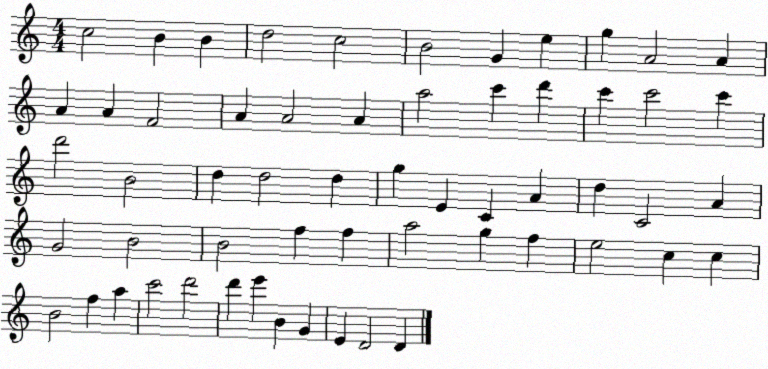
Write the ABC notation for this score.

X:1
T:
M:4/4
L:1/8
K:C
c4 B2 B2 | d4 c4 | B4 G2 e2 | g2 A4 A2 |
A2 A2 F4 | A2 A4 A2 | a4 c'2 d'2 | c'2 c'4 c'2 |
d'4 B4 | d2 d4 d2 | g2 E2 C2 A2 | d2 C4 A2 |
G4 B4 | B4 f2 f2 | a4 g2 f2 | e4 c2 c2 |
B4 f2 a2 | c'4 d'4 | d'2 e'2 B2 G2 | E2 D4 D2 |]